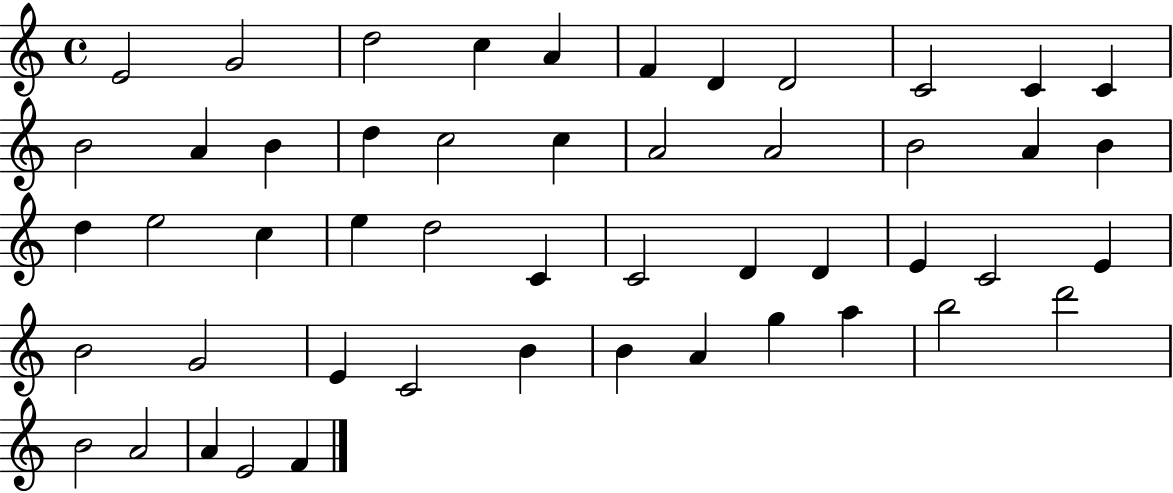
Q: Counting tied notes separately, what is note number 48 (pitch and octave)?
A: A4